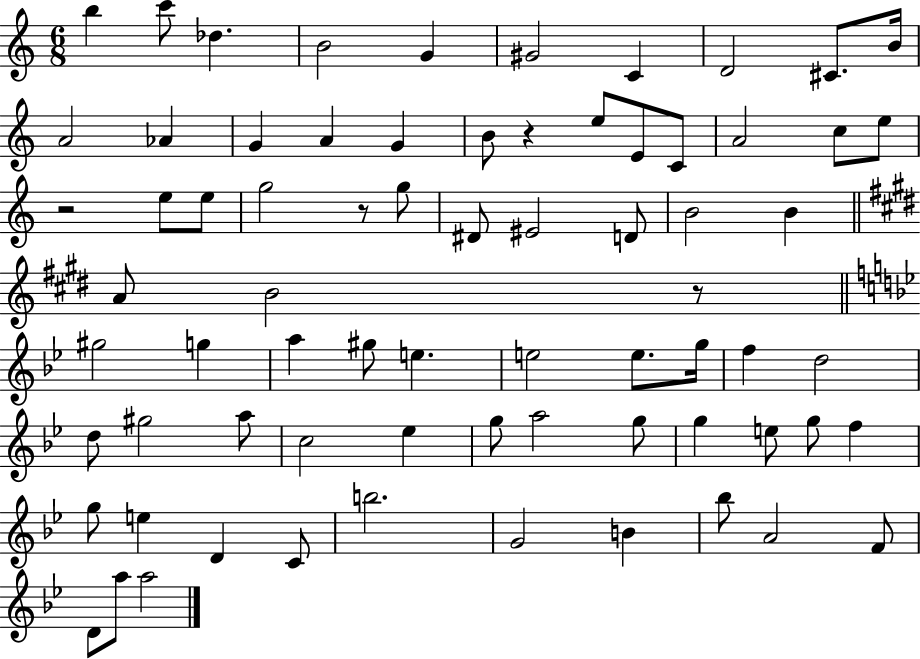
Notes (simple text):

B5/q C6/e Db5/q. B4/h G4/q G#4/h C4/q D4/h C#4/e. B4/s A4/h Ab4/q G4/q A4/q G4/q B4/e R/q E5/e E4/e C4/e A4/h C5/e E5/e R/h E5/e E5/e G5/h R/e G5/e D#4/e E#4/h D4/e B4/h B4/q A4/e B4/h R/e G#5/h G5/q A5/q G#5/e E5/q. E5/h E5/e. G5/s F5/q D5/h D5/e G#5/h A5/e C5/h Eb5/q G5/e A5/h G5/e G5/q E5/e G5/e F5/q G5/e E5/q D4/q C4/e B5/h. G4/h B4/q Bb5/e A4/h F4/e D4/e A5/e A5/h